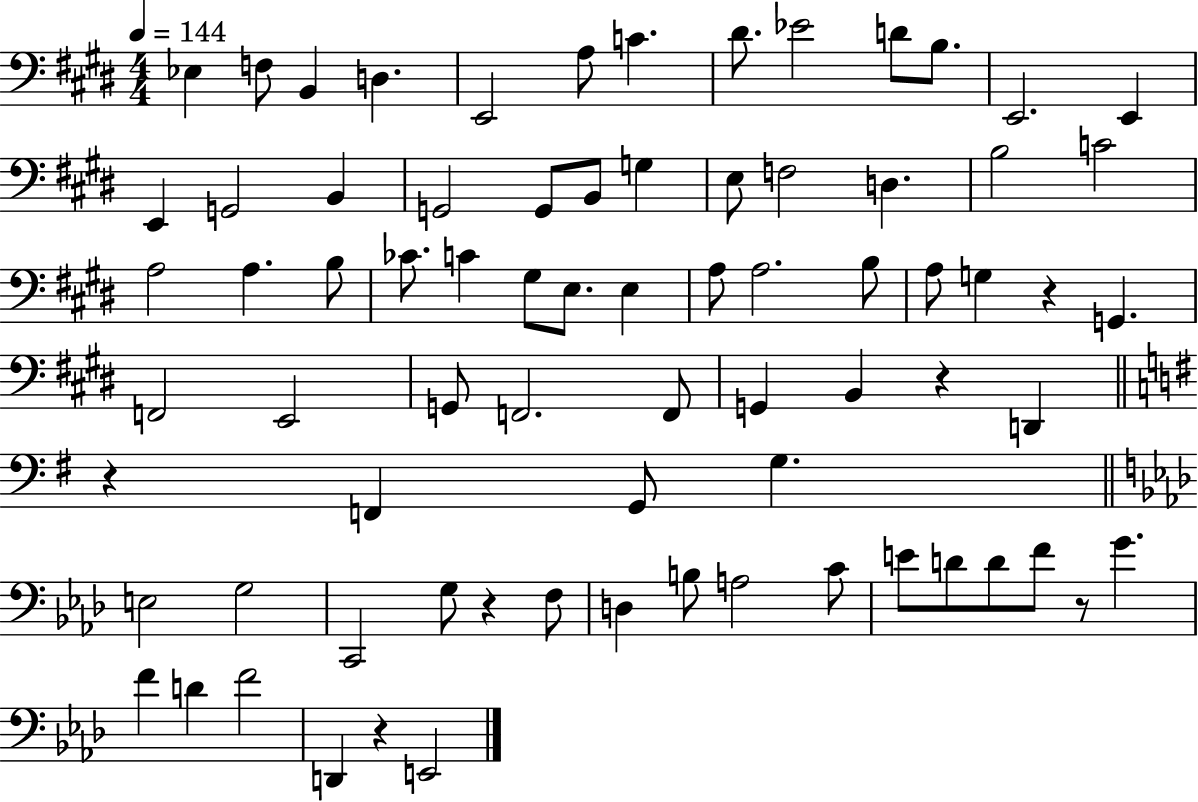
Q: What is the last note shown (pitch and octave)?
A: E2